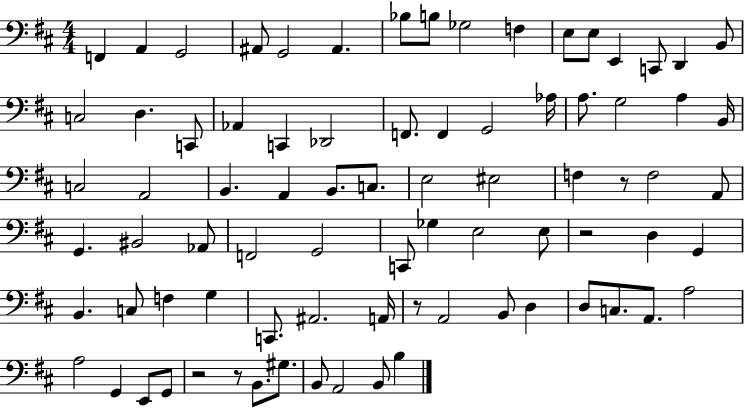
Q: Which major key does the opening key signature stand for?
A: D major